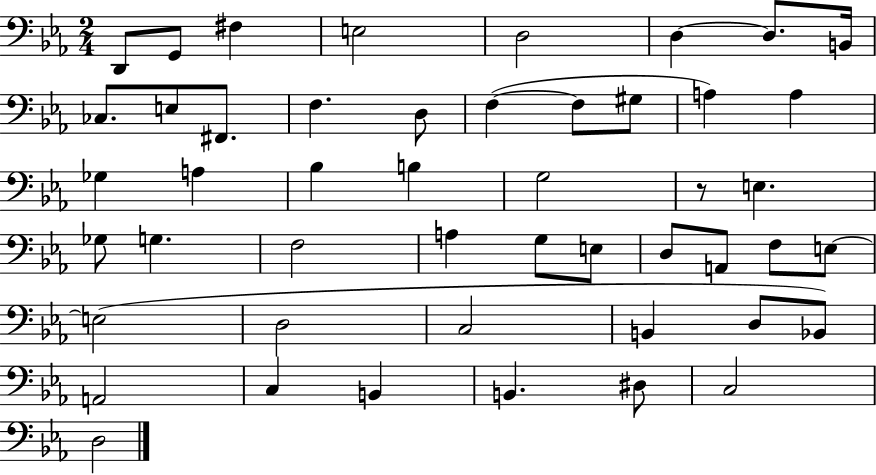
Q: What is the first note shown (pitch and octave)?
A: D2